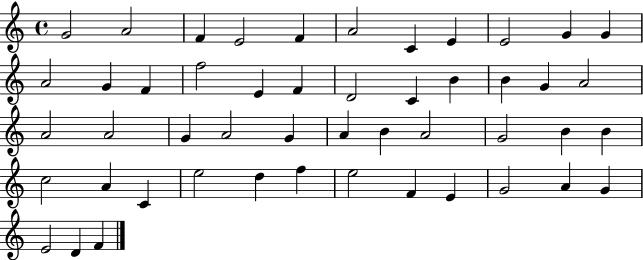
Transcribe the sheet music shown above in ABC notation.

X:1
T:
M:C
L:1/8
K:C
G4 A4 | F2 E4 F2 | A4 C2 E2 | E4 G2 G2 |
A4 G2 F2 | f4 E2 F2 | D4 C2 B2 | B2 G2 A4 |
A4 A4 | G2 A4 G2 | A2 B2 A4 | G4 B2 B2 |
c4 A2 C2 | e4 d2 f2 | e4 F2 E2 | G4 A2 G2 |
E4 D2 F2 |]